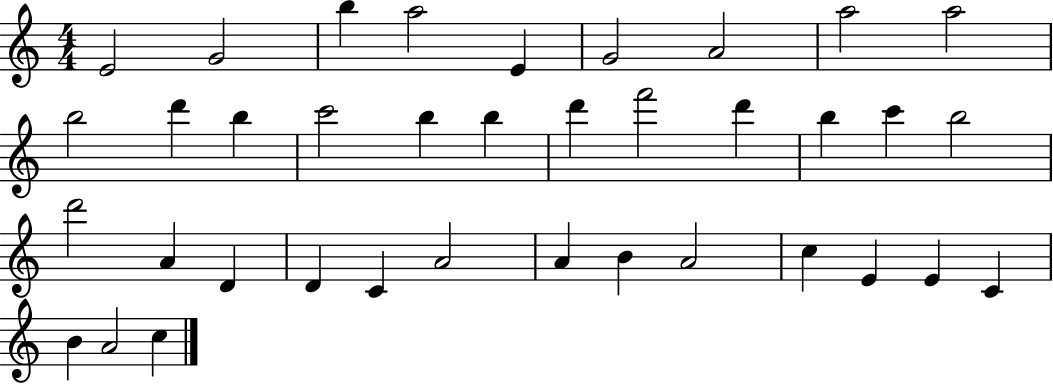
X:1
T:
M:4/4
L:1/8
K:C
E4 G4 | b2 a4 E2 | G4 A4 | a4 a4 |
b4 d'2 b2 | c'4 b2 b2 | d'2 f'4 d'2 | b2 c'2 b4 |
d'4 A2 D2 | D2 C2 A4 | A2 B2 A4 | c2 E2 E2 C2 |
B2 A4 c2 |]